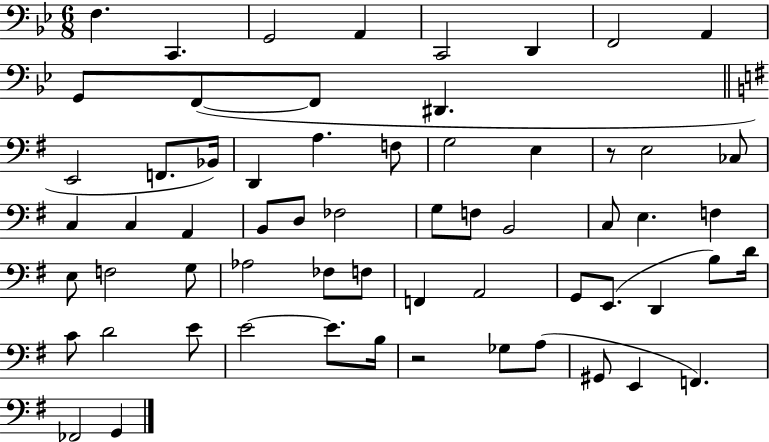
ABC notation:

X:1
T:
M:6/8
L:1/8
K:Bb clef=bass
F,3 C,,3 | G,,4 A,,2 | C,,4 D,,2 | F,,4 A,,2 |
G,, (F,,- F,, ^D,,3 ||
K:Em clef=bass
E,,4 =F,,3/2 _B,,/2) | D,,2 A,3 =F, | G,4 E,2 | z E,4 _C, |
C,2 C,2 A,,2 | B,, D, _F,4 | G, =F, B,,4 | C, E,3 =F,2 |
E, =F,4 G, | _A,4 _F, =F, | =F,,2 A,,4 | G,, (E,,3/2 D,,2 B,) D/2 |
C D4 E | E4- E3/2 B,/2 | z4 _G, (A, | ^G,, E,,2 =F,,3) |
_F,,4 G,,2 |]